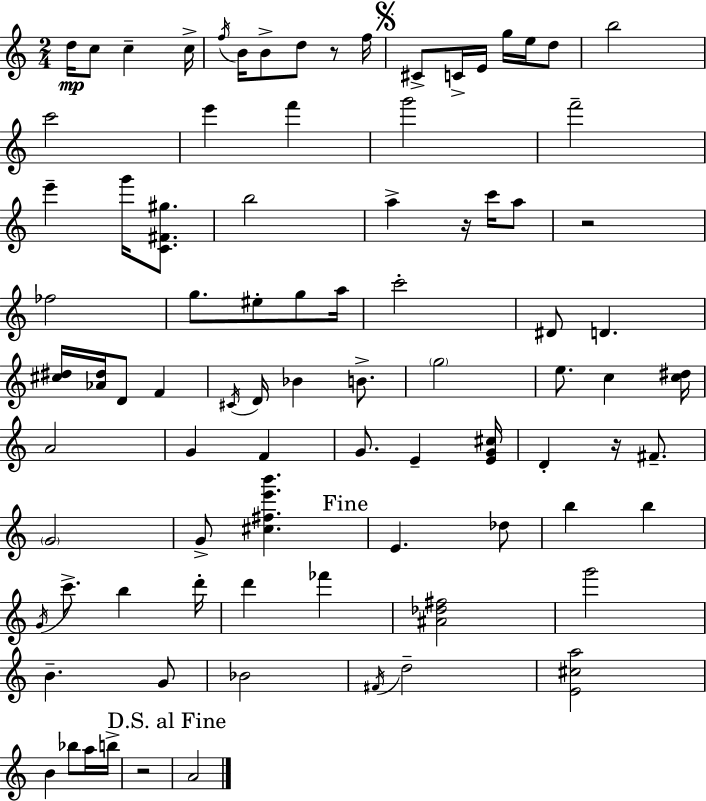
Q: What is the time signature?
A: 2/4